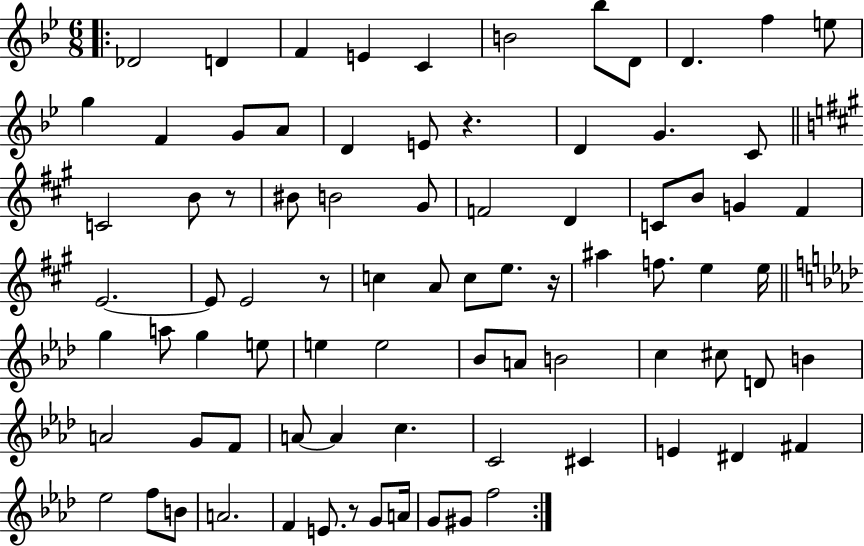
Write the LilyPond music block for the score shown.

{
  \clef treble
  \numericTimeSignature
  \time 6/8
  \key bes \major
  \repeat volta 2 { \bar ".|:" des'2 d'4 | f'4 e'4 c'4 | b'2 bes''8 d'8 | d'4. f''4 e''8 | \break g''4 f'4 g'8 a'8 | d'4 e'8 r4. | d'4 g'4. c'8 | \bar "||" \break \key a \major c'2 b'8 r8 | bis'8 b'2 gis'8 | f'2 d'4 | c'8 b'8 g'4 fis'4 | \break e'2.~ | e'8 e'2 r8 | c''4 a'8 c''8 e''8. r16 | ais''4 f''8. e''4 e''16 | \break \bar "||" \break \key f \minor g''4 a''8 g''4 e''8 | e''4 e''2 | bes'8 a'8 b'2 | c''4 cis''8 d'8 b'4 | \break a'2 g'8 f'8 | a'8~ a'4 c''4. | c'2 cis'4 | e'4 dis'4 fis'4 | \break ees''2 f''8 b'8 | a'2. | f'4 e'8. r8 g'8 a'16 | g'8 gis'8 f''2 | \break }
}